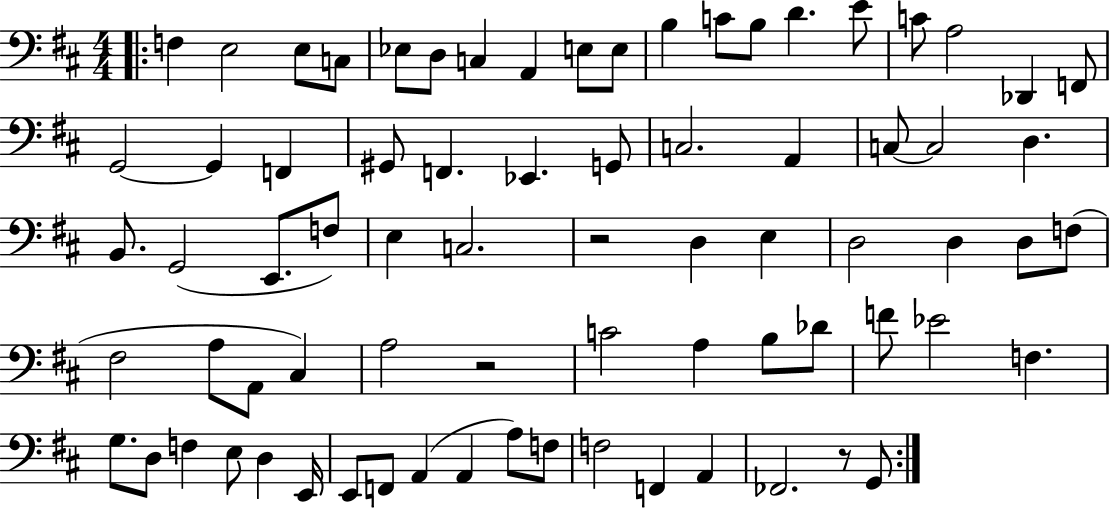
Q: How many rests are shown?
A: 3